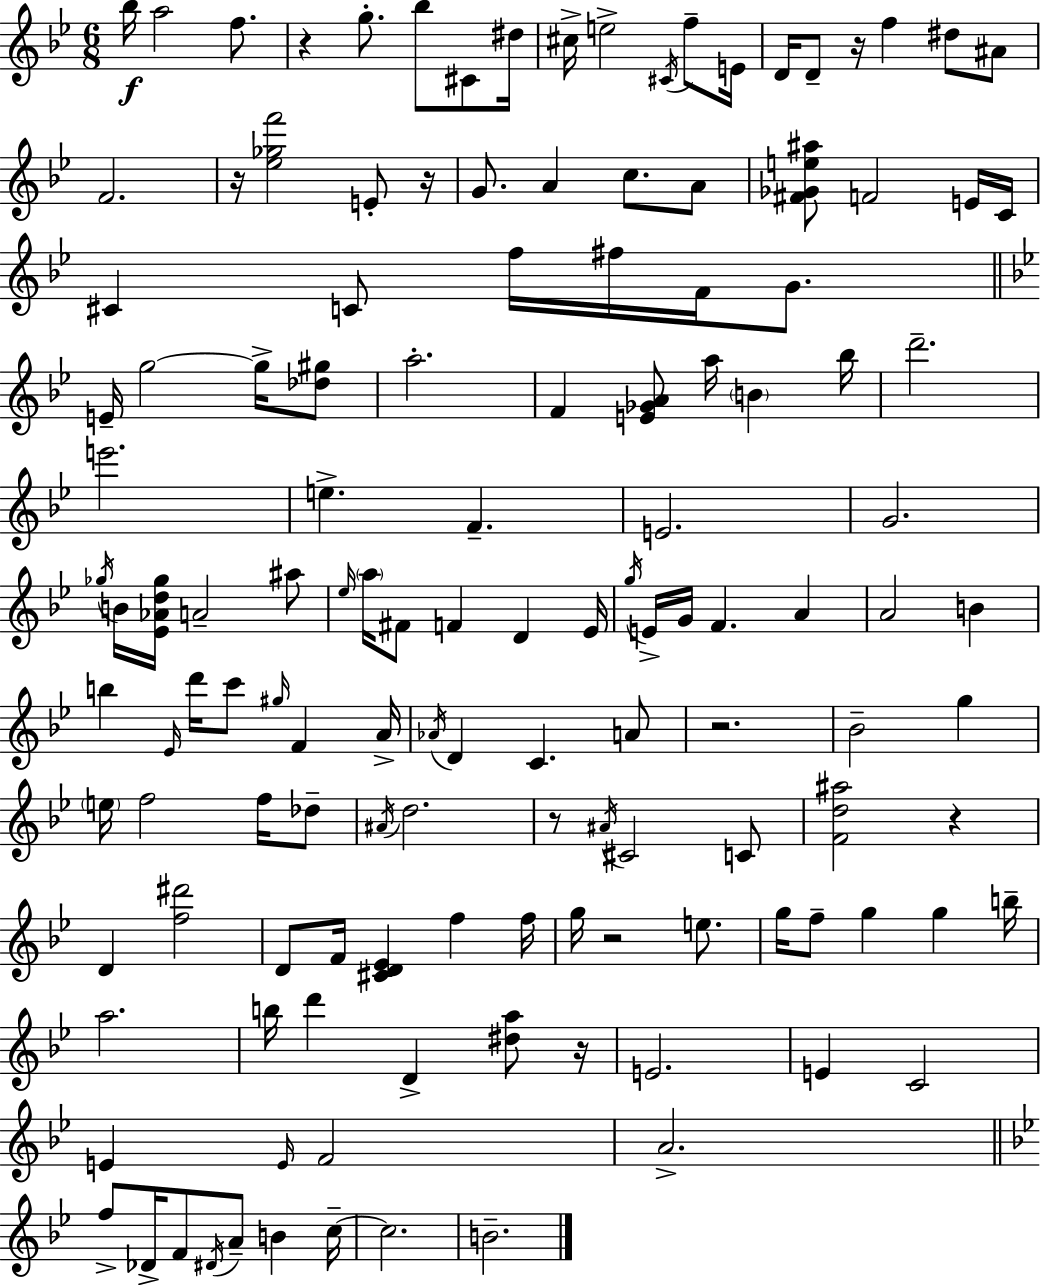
{
  \clef treble
  \numericTimeSignature
  \time 6/8
  \key g \minor
  bes''16\f a''2 f''8. | r4 g''8.-. bes''8 cis'8 dis''16 | cis''16-> e''2-> \acciaccatura { cis'16 } f''8-- e'16 | d'16 d'8-- r16 f''4 dis''8 ais'8 | \break f'2. | r16 <ees'' ges'' f'''>2 e'8-. r16 | g'8. a'4 c''8. a'8 | <fis' ges' e'' ais''>8 f'2 e'16 c'16 | \break cis'4 c'8 f''16 fis''16 f'16 g'8. | \bar "||" \break \key g \minor e'16-- g''2~ g''16-> <des'' gis''>8 | a''2.-. | f'4 <e' ges' a'>8 a''16 \parenthesize b'4 bes''16 | d'''2.-- | \break e'''2. | e''4.-> f'4.-- | e'2. | g'2. | \break \acciaccatura { ges''16 } b'16 <ees' aes' d'' ges''>16 a'2-- ais''8 | \grace { ees''16 } \parenthesize a''16 fis'8 f'4 d'4 ees'16 | \acciaccatura { g''16 } e'16-> g'16 f'4. a'4 | a'2 b'4 | \break b''4 \grace { ees'16 } d'''16 c'''8 \grace { gis''16 } f'4 a'16-> | \acciaccatura { aes'16 } d'4 c'4. a'8 | r2. | bes'2-- g''4 | \break \parenthesize e''16 f''2 f''16 des''8-- | \acciaccatura { ais'16 } d''2. | r8 \acciaccatura { ais'16 } cis'2 c'8 | <f' d'' ais''>2 r4 | \break d'4 <f'' dis'''>2 | d'8 f'16 <cis' d' ees'>4 f''4 f''16 | g''16 r2 e''8. | g''16 f''8-- g''4 g''4 b''16-- | \break a''2. | b''16 d'''4 d'4-> <dis'' a''>8 r16 | e'2. | e'4 c'2 | \break e'4 \grace { e'16 } f'2 | a'2.-> | \bar "||" \break \key bes \major f''8-> des'16-> f'8 \acciaccatura { dis'16 } a'8-- b'4 c''16--~ | c''2. | b'2.-- | \bar "|."
}